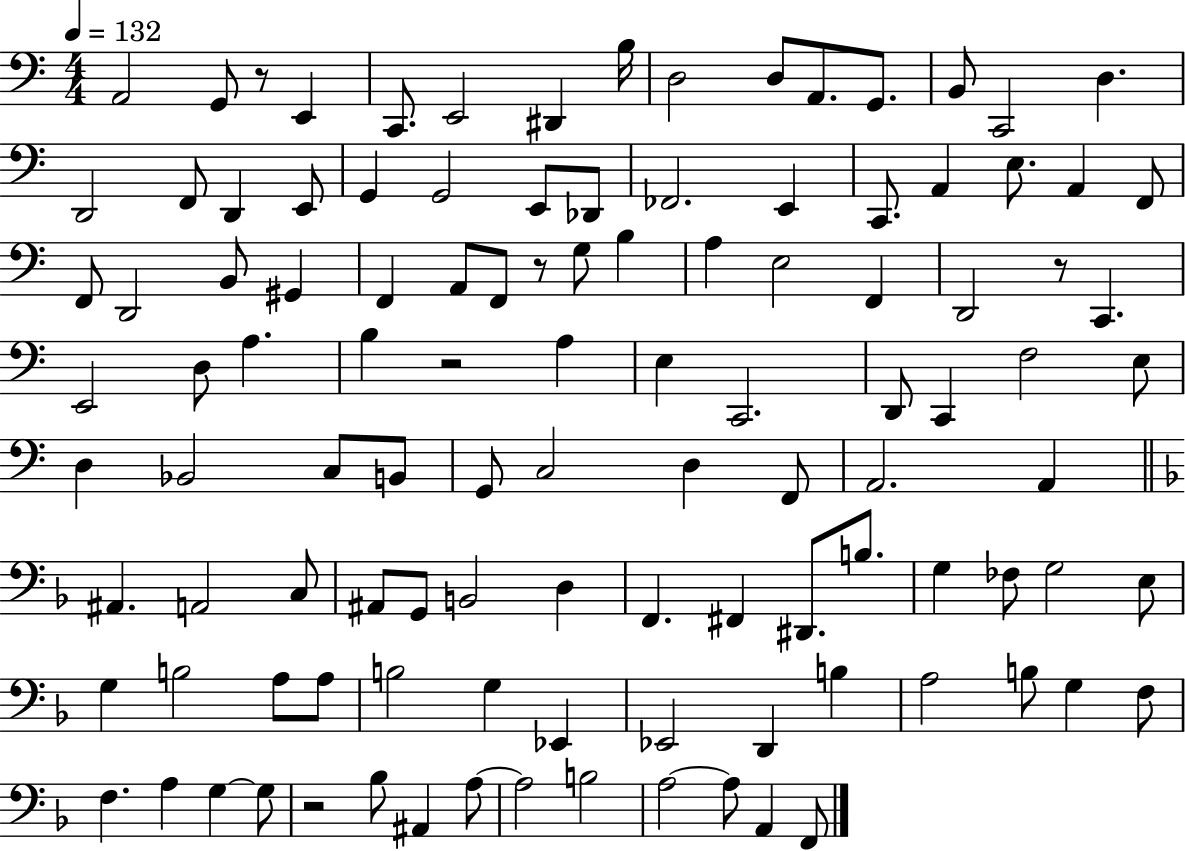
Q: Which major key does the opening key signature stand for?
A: C major